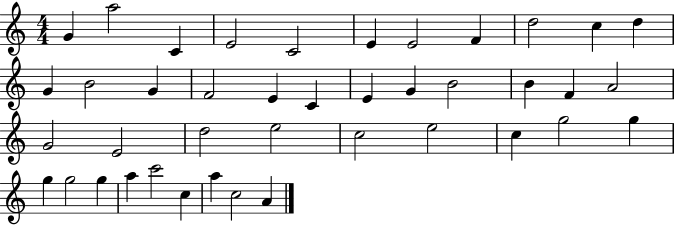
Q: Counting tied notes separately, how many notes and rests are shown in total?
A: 41